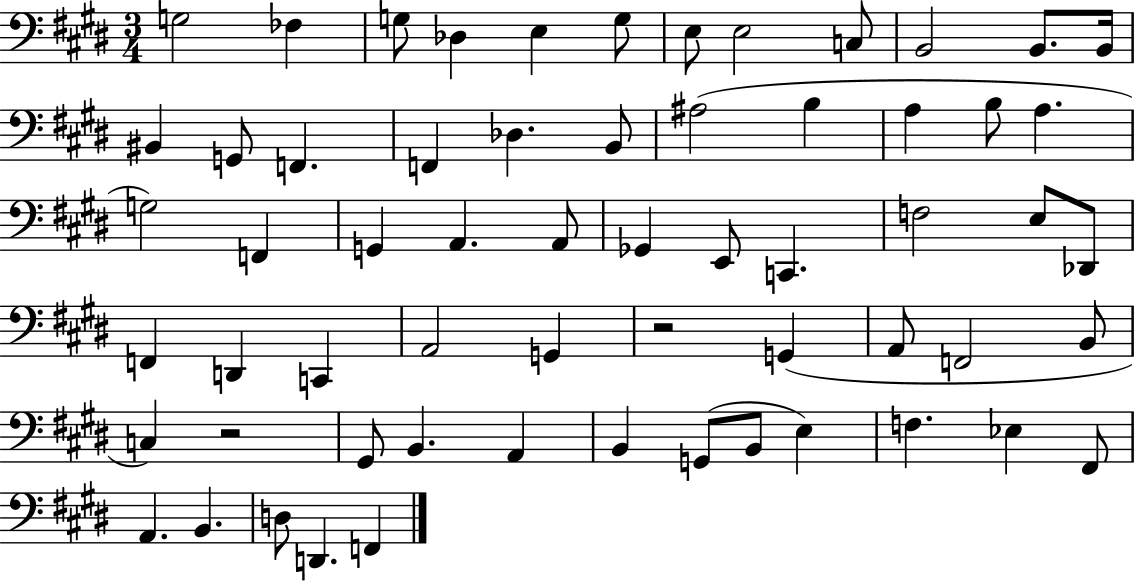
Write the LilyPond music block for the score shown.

{
  \clef bass
  \numericTimeSignature
  \time 3/4
  \key e \major
  g2 fes4 | g8 des4 e4 g8 | e8 e2 c8 | b,2 b,8. b,16 | \break bis,4 g,8 f,4. | f,4 des4. b,8 | ais2( b4 | a4 b8 a4. | \break g2) f,4 | g,4 a,4. a,8 | ges,4 e,8 c,4. | f2 e8 des,8 | \break f,4 d,4 c,4 | a,2 g,4 | r2 g,4( | a,8 f,2 b,8 | \break c4) r2 | gis,8 b,4. a,4 | b,4 g,8( b,8 e4) | f4. ees4 fis,8 | \break a,4. b,4. | d8 d,4. f,4 | \bar "|."
}